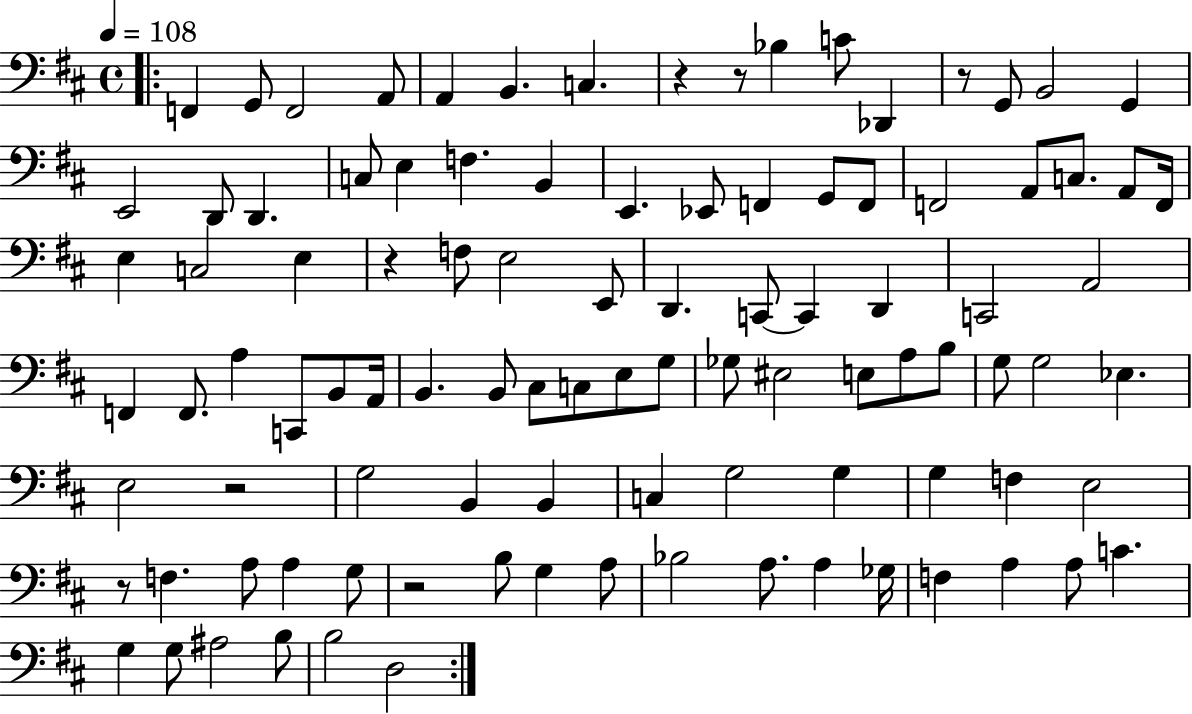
F2/q G2/e F2/h A2/e A2/q B2/q. C3/q. R/q R/e Bb3/q C4/e Db2/q R/e G2/e B2/h G2/q E2/h D2/e D2/q. C3/e E3/q F3/q. B2/q E2/q. Eb2/e F2/q G2/e F2/e F2/h A2/e C3/e. A2/e F2/s E3/q C3/h E3/q R/q F3/e E3/h E2/e D2/q. C2/e C2/q D2/q C2/h A2/h F2/q F2/e. A3/q C2/e B2/e A2/s B2/q. B2/e C#3/e C3/e E3/e G3/e Gb3/e E#3/h E3/e A3/e B3/e G3/e G3/h Eb3/q. E3/h R/h G3/h B2/q B2/q C3/q G3/h G3/q G3/q F3/q E3/h R/e F3/q. A3/e A3/q G3/e R/h B3/e G3/q A3/e Bb3/h A3/e. A3/q Gb3/s F3/q A3/q A3/e C4/q. G3/q G3/e A#3/h B3/e B3/h D3/h